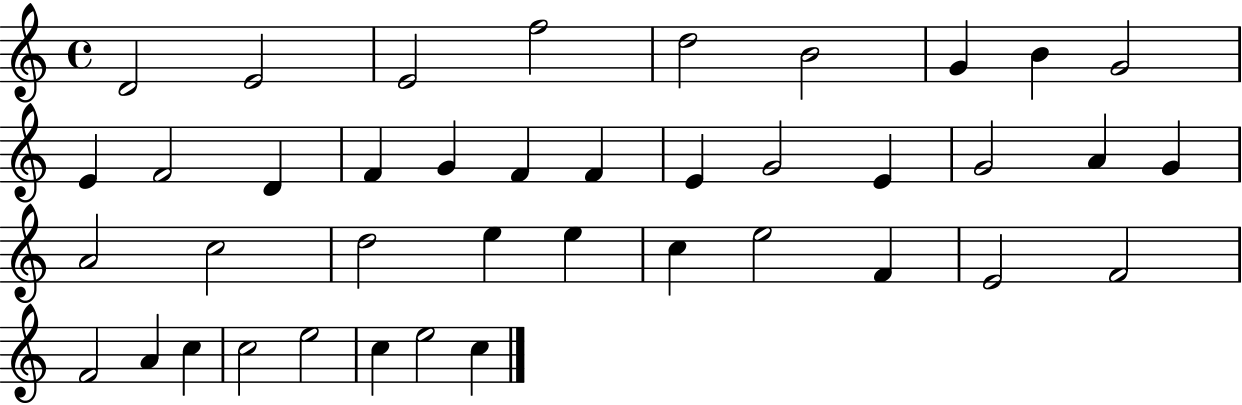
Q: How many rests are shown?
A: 0